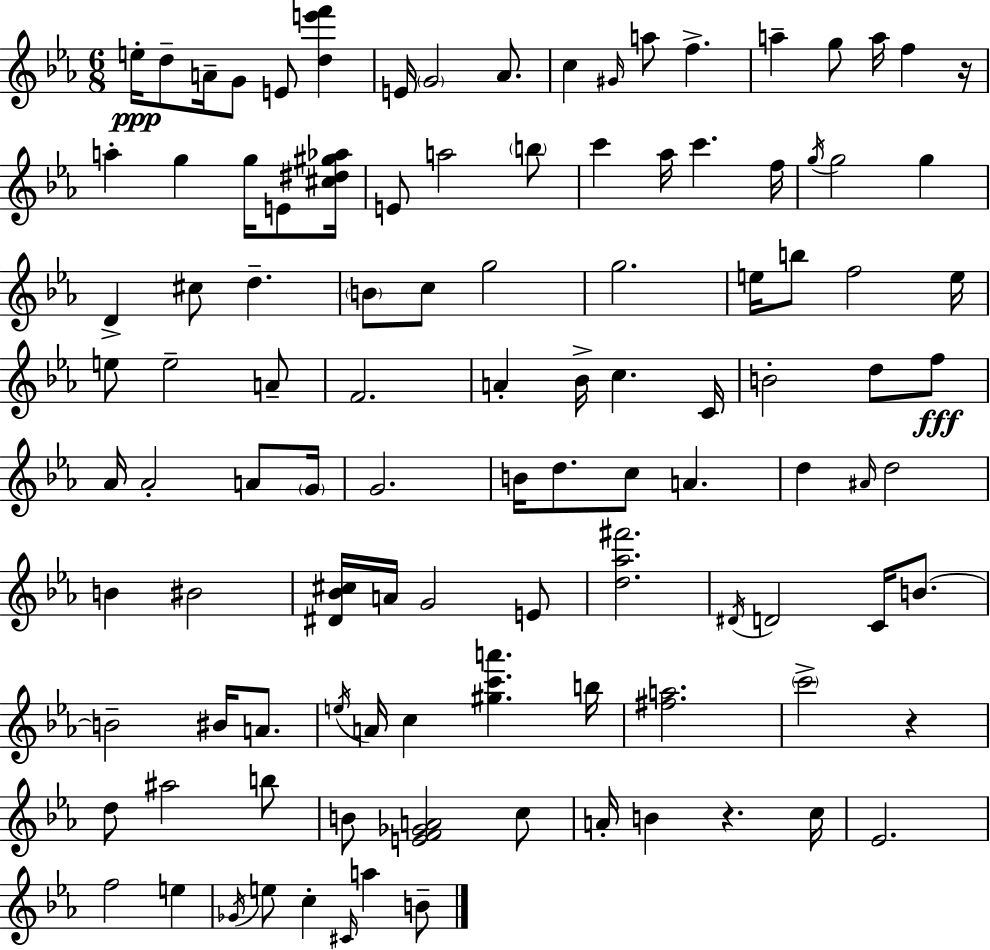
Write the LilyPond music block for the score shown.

{
  \clef treble
  \numericTimeSignature
  \time 6/8
  \key ees \major
  e''16-.\ppp d''8-- a'16-- g'8 e'8 <d'' e''' f'''>4 | e'16 \parenthesize g'2 aes'8. | c''4 \grace { gis'16 } a''8 f''4.-> | a''4-- g''8 a''16 f''4 r16 | \break a''4-. g''4 g''16 e'8 <cis'' dis'' gis'' aes''>16 | e'8 a''2 \parenthesize b''8 | c'''4 aes''16 c'''4. f''16 | \acciaccatura { g''16 } g''2 g''4 | \break d'4-> cis''8 d''4.-- | \parenthesize b'8 c''8 g''2 | g''2. | e''16 b''8 f''2 e''16 | \break e''8 e''2-- a'8-- | f'2. | a'4-. bes'16-> c''4. c'16 | b'2-. d''8 f''8\fff | \break aes'16 aes'2-. a'8 \parenthesize g'16 | g'2. | b'16 d''8. c''8 a'4. | d''4 \grace { ais'16 } d''2 | \break b'4 bis'2 | <dis' bes' cis''>16 a'16 g'2 e'8 | <d'' aes'' fis'''>2. | \acciaccatura { dis'16 } d'2 c'16 b'8.~ | \break b'2-- bis'16 a'8. | \acciaccatura { e''16 } a'16 c''4 <gis'' c''' a'''>4. b''16 | <fis'' a''>2. | \parenthesize c'''2-> r4 | \break d''8 ais''2 b''8 | b'8 <e' f' ges' a'>2 c''8 | a'16-. b'4 r4. c''16 | ees'2. | \break f''2 e''4 | \acciaccatura { ges'16 } e''8 c''4-. \grace { cis'16 } a''4 b'8-- | \bar "|."
}